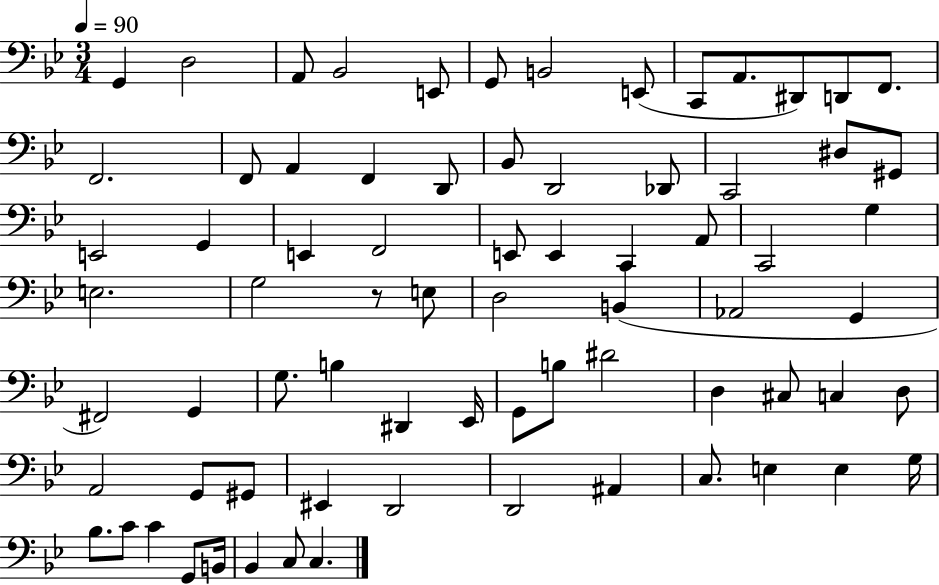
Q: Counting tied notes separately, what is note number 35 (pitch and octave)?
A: E3